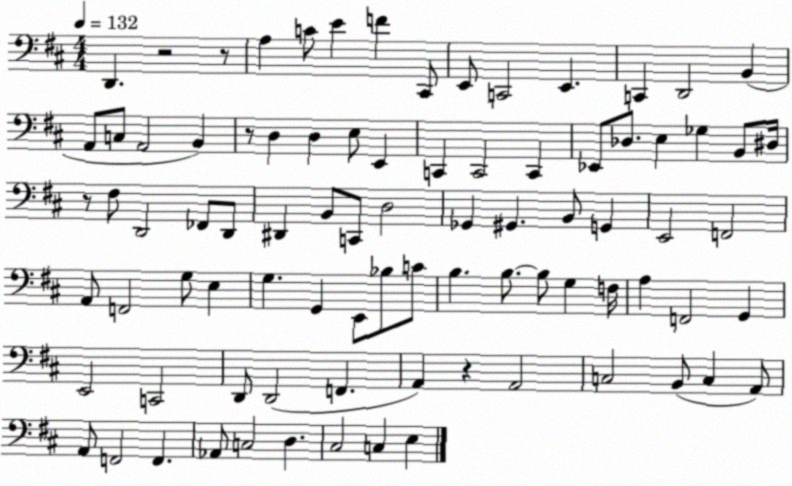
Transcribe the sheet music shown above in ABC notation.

X:1
T:
M:4/4
L:1/8
Q:1/4=132
K:D clef=bass
D,,3 z4 z | A,2 =C E2 =F2 ^C,, | E,, =C,,4 E,,3 | =C,,2 D,,4 (B,,2 |
A,, =C, A,,4 B,,2) | z D,2 D,2 E, E,,2 | =C,,2 =C,,4 =C,,2 | _E,, _D,3/2 =E,2 _G,2 B,, ^D,/2 |
z F, D,,4 _F,, D,, | ^D,,2 B,, =C,, =D,4 | _G,,2 ^G,,3 B,, =G,,2 | E,,4 =F,,4 |
A,, =F,,4 G, E,2 | G,3 G,,2 E,, _B, =C | B,3 B,3/2- B, G,2 =F,/2 | A,2 =F,,4 G,,2 |
E,,4 =C,,4 | D,, (D,,4 =F,,3 | A,,2) z2 A,,4 | =C,4 (B,, =C,2 A,,) |
A,, =F,,4 =F,,3 | _A,, =C,4 D,3 | C,4 =C,2 E,2 |]